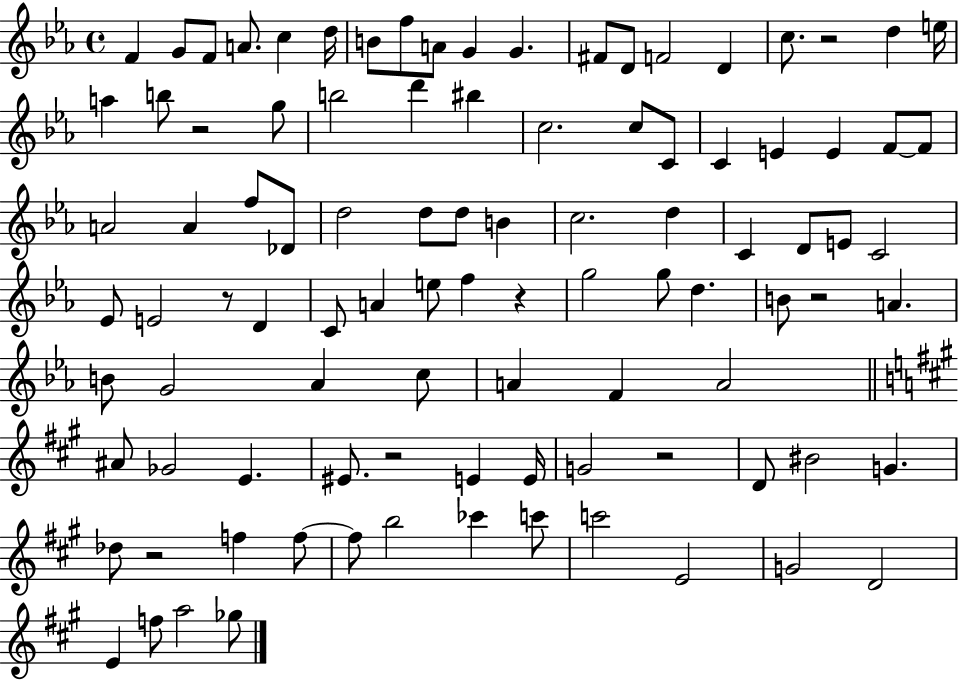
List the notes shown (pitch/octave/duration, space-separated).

F4/q G4/e F4/e A4/e. C5/q D5/s B4/e F5/e A4/e G4/q G4/q. F#4/e D4/e F4/h D4/q C5/e. R/h D5/q E5/s A5/q B5/e R/h G5/e B5/h D6/q B#5/q C5/h. C5/e C4/e C4/q E4/q E4/q F4/e F4/e A4/h A4/q F5/e Db4/e D5/h D5/e D5/e B4/q C5/h. D5/q C4/q D4/e E4/e C4/h Eb4/e E4/h R/e D4/q C4/e A4/q E5/e F5/q R/q G5/h G5/e D5/q. B4/e R/h A4/q. B4/e G4/h Ab4/q C5/e A4/q F4/q A4/h A#4/e Gb4/h E4/q. E#4/e. R/h E4/q E4/s G4/h R/h D4/e B#4/h G4/q. Db5/e R/h F5/q F5/e F5/e B5/h Cb6/q C6/e C6/h E4/h G4/h D4/h E4/q F5/e A5/h Gb5/e